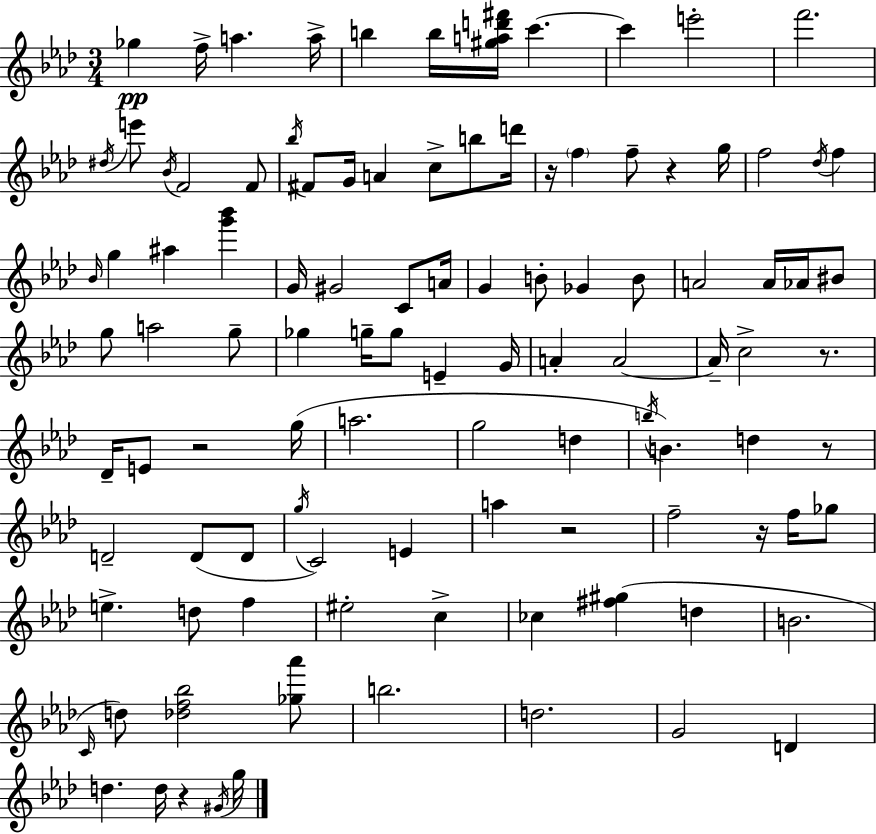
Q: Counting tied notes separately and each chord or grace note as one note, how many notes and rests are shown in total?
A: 105